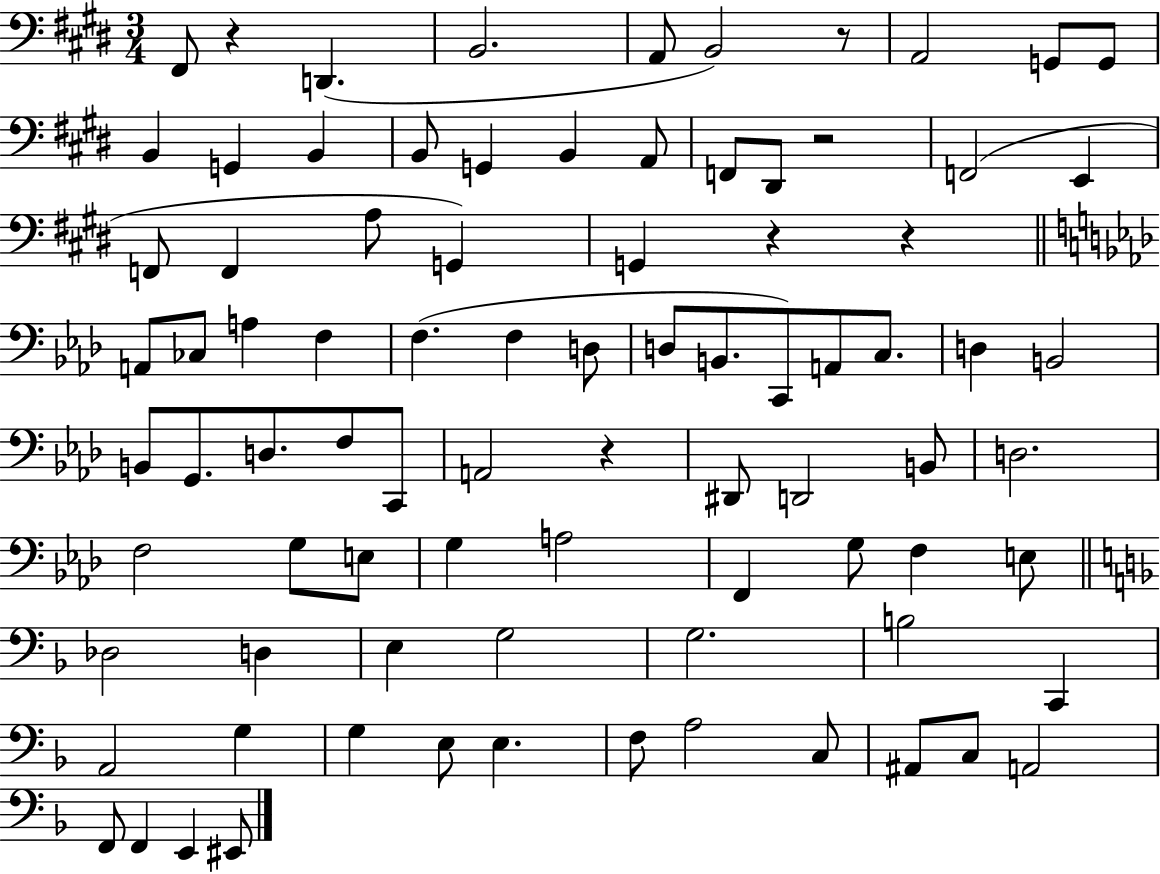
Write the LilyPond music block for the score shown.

{
  \clef bass
  \numericTimeSignature
  \time 3/4
  \key e \major
  fis,8 r4 d,4.( | b,2. | a,8 b,2) r8 | a,2 g,8 g,8 | \break b,4 g,4 b,4 | b,8 g,4 b,4 a,8 | f,8 dis,8 r2 | f,2( e,4 | \break f,8 f,4 a8 g,4) | g,4 r4 r4 | \bar "||" \break \key aes \major a,8 ces8 a4 f4 | f4.( f4 d8 | d8 b,8. c,8) a,8 c8. | d4 b,2 | \break b,8 g,8. d8. f8 c,8 | a,2 r4 | dis,8 d,2 b,8 | d2. | \break f2 g8 e8 | g4 a2 | f,4 g8 f4 e8 | \bar "||" \break \key d \minor des2 d4 | e4 g2 | g2. | b2 c,4 | \break a,2 g4 | g4 e8 e4. | f8 a2 c8 | ais,8 c8 a,2 | \break f,8 f,4 e,4 eis,8 | \bar "|."
}